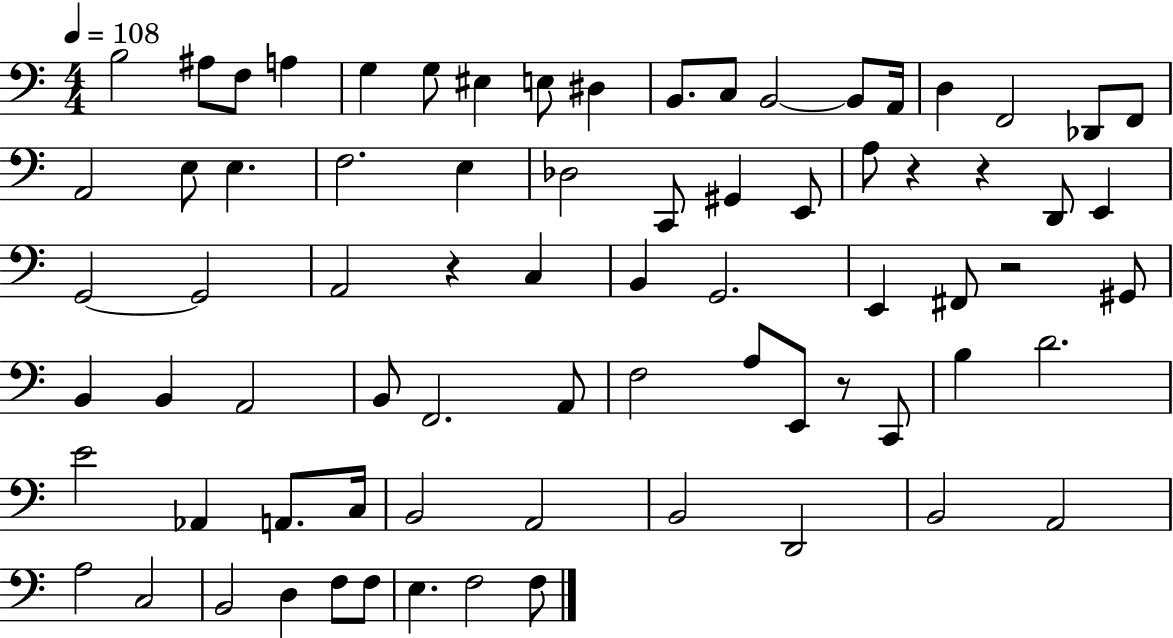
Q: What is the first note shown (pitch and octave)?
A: B3